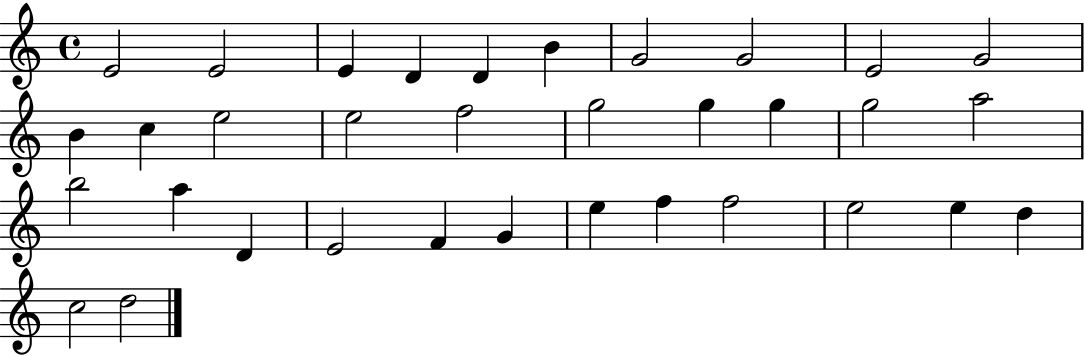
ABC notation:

X:1
T:
M:C
L:1/8
K:C
E4 E4 | E2 D2 D2 B2 | G4 G4 | E4 G4 |
B2 c2 e4 | e4 f4 | g4 g2 g2 | g4 a4 |
b4 a2 D2 | E4 F2 G2 | e2 f2 f4 | e4 e2 d2 |
c4 d4 |]